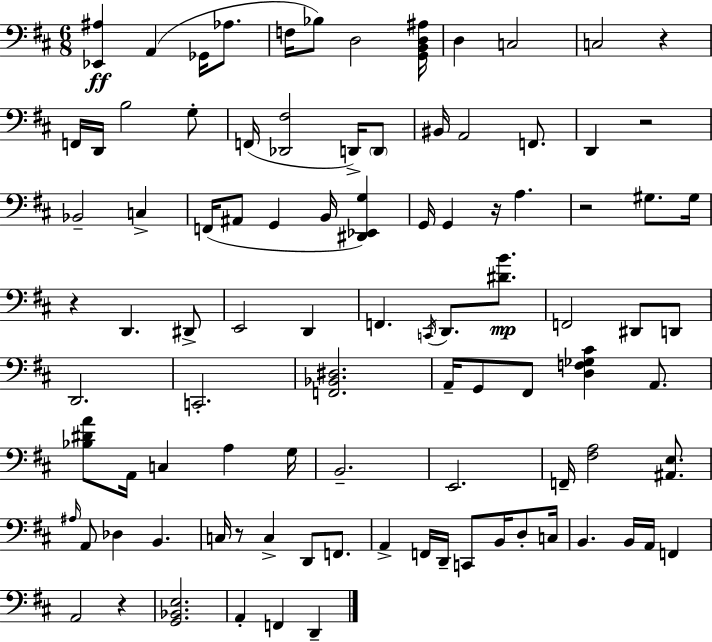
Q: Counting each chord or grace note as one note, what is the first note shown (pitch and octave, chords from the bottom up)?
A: [Eb2,A#3]